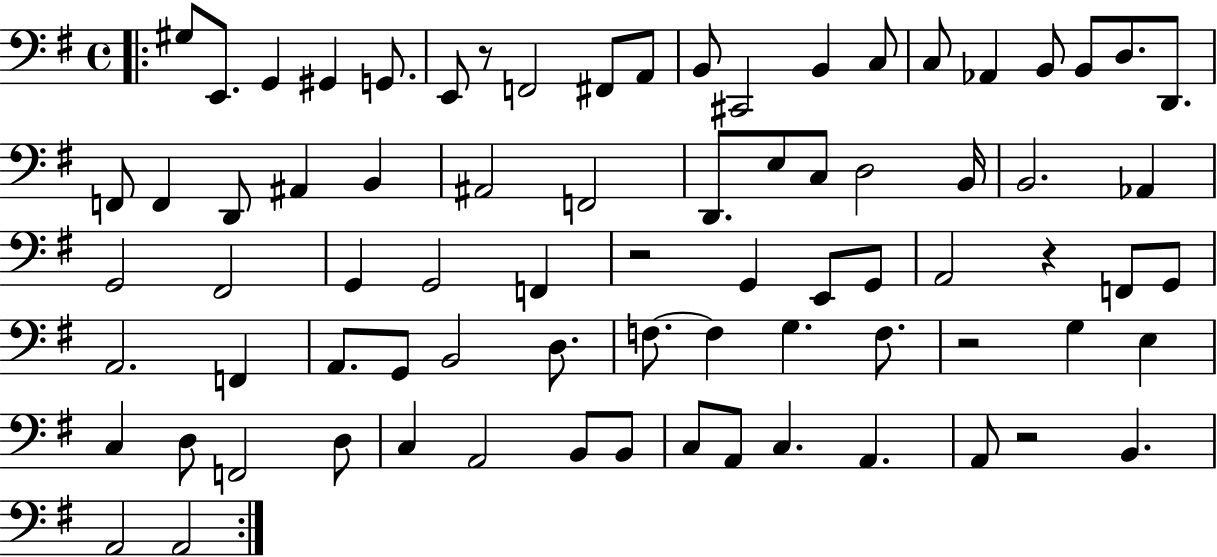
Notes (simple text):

G#3/e E2/e. G2/q G#2/q G2/e. E2/e R/e F2/h F#2/e A2/e B2/e C#2/h B2/q C3/e C3/e Ab2/q B2/e B2/e D3/e. D2/e. F2/e F2/q D2/e A#2/q B2/q A#2/h F2/h D2/e. E3/e C3/e D3/h B2/s B2/h. Ab2/q G2/h F#2/h G2/q G2/h F2/q R/h G2/q E2/e G2/e A2/h R/q F2/e G2/e A2/h. F2/q A2/e. G2/e B2/h D3/e. F3/e. F3/q G3/q. F3/e. R/h G3/q E3/q C3/q D3/e F2/h D3/e C3/q A2/h B2/e B2/e C3/e A2/e C3/q. A2/q. A2/e R/h B2/q. A2/h A2/h